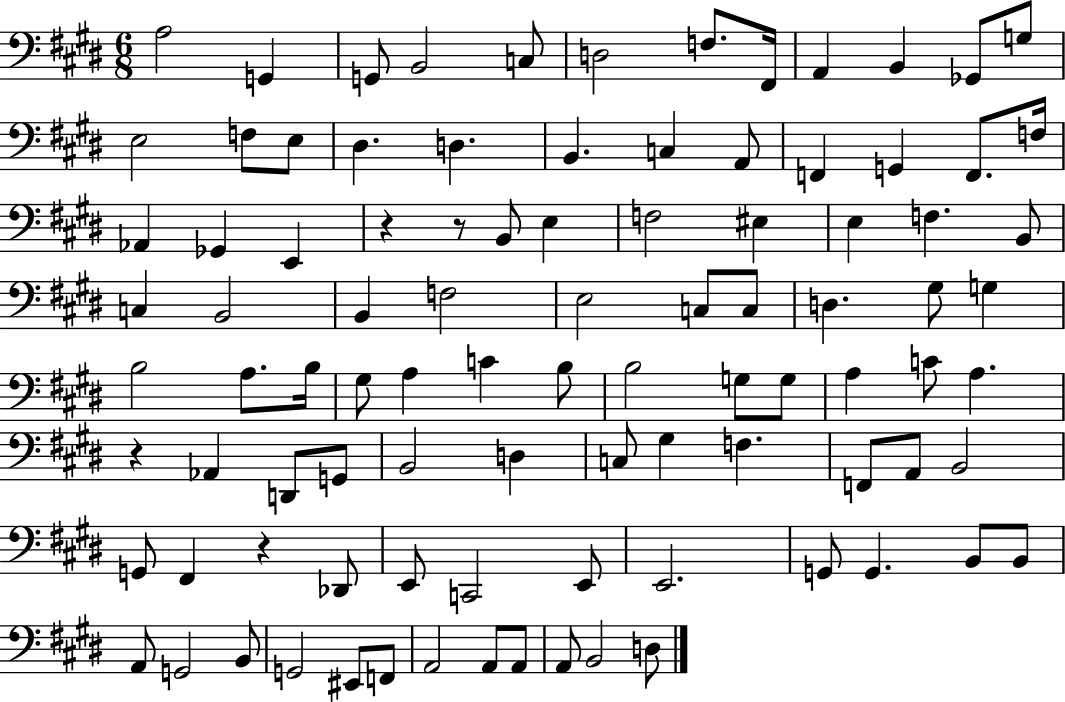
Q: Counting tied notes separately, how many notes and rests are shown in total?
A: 95